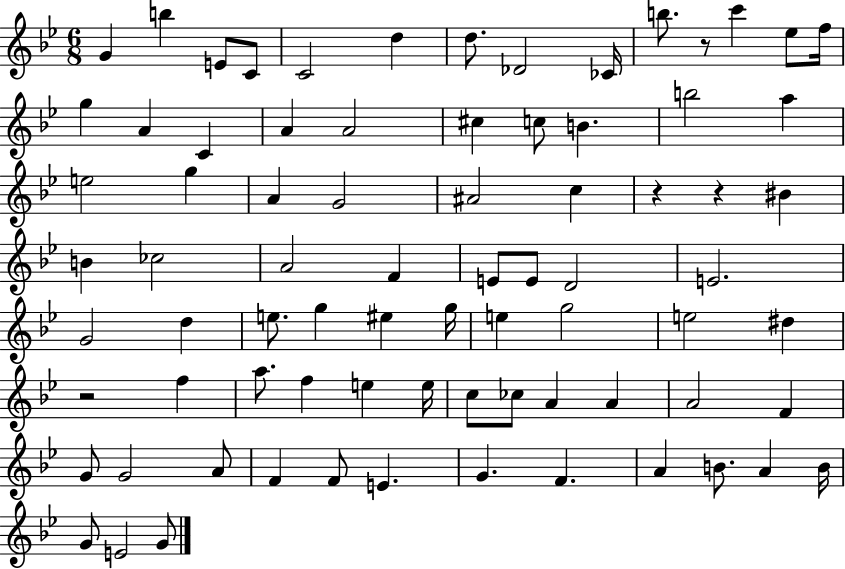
G4/q B5/q E4/e C4/e C4/h D5/q D5/e. Db4/h Cb4/s B5/e. R/e C6/q Eb5/e F5/s G5/q A4/q C4/q A4/q A4/h C#5/q C5/e B4/q. B5/h A5/q E5/h G5/q A4/q G4/h A#4/h C5/q R/q R/q B#4/q B4/q Cb5/h A4/h F4/q E4/e E4/e D4/h E4/h. G4/h D5/q E5/e. G5/q E#5/q G5/s E5/q G5/h E5/h D#5/q R/h F5/q A5/e. F5/q E5/q E5/s C5/e Cb5/e A4/q A4/q A4/h F4/q G4/e G4/h A4/e F4/q F4/e E4/q. G4/q. F4/q. A4/q B4/e. A4/q B4/s G4/e E4/h G4/e